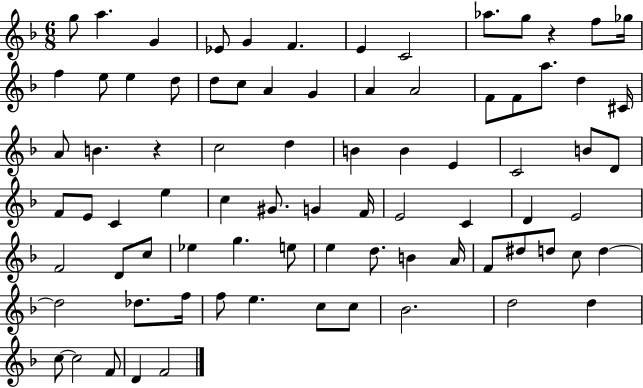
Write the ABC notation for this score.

X:1
T:
M:6/8
L:1/8
K:F
g a3 G2 | _E G2 F3 | E2 C4 | _a3/2 g z2 f _g/2 |
f2 e e2 d | d c A2 G2 | A2 A4 | F F a3/2 d2 ^C/2 |
A =B3 z2 | c4 d2 | =B2 =B2 E2 | C4 =B D |
F E C2 e2 | c2 ^G3/2 =G2 F/2 | E4 C2 | D2 E4 |
F4 D c | _e2 g3 =e | e2 d3/2 =B2 A/2 | F ^d =d c =d2- |
d4 _d3/2 f/2 | f e3 c c | B6 | d4 d2 |
c- c4 F | D2 F4 |]